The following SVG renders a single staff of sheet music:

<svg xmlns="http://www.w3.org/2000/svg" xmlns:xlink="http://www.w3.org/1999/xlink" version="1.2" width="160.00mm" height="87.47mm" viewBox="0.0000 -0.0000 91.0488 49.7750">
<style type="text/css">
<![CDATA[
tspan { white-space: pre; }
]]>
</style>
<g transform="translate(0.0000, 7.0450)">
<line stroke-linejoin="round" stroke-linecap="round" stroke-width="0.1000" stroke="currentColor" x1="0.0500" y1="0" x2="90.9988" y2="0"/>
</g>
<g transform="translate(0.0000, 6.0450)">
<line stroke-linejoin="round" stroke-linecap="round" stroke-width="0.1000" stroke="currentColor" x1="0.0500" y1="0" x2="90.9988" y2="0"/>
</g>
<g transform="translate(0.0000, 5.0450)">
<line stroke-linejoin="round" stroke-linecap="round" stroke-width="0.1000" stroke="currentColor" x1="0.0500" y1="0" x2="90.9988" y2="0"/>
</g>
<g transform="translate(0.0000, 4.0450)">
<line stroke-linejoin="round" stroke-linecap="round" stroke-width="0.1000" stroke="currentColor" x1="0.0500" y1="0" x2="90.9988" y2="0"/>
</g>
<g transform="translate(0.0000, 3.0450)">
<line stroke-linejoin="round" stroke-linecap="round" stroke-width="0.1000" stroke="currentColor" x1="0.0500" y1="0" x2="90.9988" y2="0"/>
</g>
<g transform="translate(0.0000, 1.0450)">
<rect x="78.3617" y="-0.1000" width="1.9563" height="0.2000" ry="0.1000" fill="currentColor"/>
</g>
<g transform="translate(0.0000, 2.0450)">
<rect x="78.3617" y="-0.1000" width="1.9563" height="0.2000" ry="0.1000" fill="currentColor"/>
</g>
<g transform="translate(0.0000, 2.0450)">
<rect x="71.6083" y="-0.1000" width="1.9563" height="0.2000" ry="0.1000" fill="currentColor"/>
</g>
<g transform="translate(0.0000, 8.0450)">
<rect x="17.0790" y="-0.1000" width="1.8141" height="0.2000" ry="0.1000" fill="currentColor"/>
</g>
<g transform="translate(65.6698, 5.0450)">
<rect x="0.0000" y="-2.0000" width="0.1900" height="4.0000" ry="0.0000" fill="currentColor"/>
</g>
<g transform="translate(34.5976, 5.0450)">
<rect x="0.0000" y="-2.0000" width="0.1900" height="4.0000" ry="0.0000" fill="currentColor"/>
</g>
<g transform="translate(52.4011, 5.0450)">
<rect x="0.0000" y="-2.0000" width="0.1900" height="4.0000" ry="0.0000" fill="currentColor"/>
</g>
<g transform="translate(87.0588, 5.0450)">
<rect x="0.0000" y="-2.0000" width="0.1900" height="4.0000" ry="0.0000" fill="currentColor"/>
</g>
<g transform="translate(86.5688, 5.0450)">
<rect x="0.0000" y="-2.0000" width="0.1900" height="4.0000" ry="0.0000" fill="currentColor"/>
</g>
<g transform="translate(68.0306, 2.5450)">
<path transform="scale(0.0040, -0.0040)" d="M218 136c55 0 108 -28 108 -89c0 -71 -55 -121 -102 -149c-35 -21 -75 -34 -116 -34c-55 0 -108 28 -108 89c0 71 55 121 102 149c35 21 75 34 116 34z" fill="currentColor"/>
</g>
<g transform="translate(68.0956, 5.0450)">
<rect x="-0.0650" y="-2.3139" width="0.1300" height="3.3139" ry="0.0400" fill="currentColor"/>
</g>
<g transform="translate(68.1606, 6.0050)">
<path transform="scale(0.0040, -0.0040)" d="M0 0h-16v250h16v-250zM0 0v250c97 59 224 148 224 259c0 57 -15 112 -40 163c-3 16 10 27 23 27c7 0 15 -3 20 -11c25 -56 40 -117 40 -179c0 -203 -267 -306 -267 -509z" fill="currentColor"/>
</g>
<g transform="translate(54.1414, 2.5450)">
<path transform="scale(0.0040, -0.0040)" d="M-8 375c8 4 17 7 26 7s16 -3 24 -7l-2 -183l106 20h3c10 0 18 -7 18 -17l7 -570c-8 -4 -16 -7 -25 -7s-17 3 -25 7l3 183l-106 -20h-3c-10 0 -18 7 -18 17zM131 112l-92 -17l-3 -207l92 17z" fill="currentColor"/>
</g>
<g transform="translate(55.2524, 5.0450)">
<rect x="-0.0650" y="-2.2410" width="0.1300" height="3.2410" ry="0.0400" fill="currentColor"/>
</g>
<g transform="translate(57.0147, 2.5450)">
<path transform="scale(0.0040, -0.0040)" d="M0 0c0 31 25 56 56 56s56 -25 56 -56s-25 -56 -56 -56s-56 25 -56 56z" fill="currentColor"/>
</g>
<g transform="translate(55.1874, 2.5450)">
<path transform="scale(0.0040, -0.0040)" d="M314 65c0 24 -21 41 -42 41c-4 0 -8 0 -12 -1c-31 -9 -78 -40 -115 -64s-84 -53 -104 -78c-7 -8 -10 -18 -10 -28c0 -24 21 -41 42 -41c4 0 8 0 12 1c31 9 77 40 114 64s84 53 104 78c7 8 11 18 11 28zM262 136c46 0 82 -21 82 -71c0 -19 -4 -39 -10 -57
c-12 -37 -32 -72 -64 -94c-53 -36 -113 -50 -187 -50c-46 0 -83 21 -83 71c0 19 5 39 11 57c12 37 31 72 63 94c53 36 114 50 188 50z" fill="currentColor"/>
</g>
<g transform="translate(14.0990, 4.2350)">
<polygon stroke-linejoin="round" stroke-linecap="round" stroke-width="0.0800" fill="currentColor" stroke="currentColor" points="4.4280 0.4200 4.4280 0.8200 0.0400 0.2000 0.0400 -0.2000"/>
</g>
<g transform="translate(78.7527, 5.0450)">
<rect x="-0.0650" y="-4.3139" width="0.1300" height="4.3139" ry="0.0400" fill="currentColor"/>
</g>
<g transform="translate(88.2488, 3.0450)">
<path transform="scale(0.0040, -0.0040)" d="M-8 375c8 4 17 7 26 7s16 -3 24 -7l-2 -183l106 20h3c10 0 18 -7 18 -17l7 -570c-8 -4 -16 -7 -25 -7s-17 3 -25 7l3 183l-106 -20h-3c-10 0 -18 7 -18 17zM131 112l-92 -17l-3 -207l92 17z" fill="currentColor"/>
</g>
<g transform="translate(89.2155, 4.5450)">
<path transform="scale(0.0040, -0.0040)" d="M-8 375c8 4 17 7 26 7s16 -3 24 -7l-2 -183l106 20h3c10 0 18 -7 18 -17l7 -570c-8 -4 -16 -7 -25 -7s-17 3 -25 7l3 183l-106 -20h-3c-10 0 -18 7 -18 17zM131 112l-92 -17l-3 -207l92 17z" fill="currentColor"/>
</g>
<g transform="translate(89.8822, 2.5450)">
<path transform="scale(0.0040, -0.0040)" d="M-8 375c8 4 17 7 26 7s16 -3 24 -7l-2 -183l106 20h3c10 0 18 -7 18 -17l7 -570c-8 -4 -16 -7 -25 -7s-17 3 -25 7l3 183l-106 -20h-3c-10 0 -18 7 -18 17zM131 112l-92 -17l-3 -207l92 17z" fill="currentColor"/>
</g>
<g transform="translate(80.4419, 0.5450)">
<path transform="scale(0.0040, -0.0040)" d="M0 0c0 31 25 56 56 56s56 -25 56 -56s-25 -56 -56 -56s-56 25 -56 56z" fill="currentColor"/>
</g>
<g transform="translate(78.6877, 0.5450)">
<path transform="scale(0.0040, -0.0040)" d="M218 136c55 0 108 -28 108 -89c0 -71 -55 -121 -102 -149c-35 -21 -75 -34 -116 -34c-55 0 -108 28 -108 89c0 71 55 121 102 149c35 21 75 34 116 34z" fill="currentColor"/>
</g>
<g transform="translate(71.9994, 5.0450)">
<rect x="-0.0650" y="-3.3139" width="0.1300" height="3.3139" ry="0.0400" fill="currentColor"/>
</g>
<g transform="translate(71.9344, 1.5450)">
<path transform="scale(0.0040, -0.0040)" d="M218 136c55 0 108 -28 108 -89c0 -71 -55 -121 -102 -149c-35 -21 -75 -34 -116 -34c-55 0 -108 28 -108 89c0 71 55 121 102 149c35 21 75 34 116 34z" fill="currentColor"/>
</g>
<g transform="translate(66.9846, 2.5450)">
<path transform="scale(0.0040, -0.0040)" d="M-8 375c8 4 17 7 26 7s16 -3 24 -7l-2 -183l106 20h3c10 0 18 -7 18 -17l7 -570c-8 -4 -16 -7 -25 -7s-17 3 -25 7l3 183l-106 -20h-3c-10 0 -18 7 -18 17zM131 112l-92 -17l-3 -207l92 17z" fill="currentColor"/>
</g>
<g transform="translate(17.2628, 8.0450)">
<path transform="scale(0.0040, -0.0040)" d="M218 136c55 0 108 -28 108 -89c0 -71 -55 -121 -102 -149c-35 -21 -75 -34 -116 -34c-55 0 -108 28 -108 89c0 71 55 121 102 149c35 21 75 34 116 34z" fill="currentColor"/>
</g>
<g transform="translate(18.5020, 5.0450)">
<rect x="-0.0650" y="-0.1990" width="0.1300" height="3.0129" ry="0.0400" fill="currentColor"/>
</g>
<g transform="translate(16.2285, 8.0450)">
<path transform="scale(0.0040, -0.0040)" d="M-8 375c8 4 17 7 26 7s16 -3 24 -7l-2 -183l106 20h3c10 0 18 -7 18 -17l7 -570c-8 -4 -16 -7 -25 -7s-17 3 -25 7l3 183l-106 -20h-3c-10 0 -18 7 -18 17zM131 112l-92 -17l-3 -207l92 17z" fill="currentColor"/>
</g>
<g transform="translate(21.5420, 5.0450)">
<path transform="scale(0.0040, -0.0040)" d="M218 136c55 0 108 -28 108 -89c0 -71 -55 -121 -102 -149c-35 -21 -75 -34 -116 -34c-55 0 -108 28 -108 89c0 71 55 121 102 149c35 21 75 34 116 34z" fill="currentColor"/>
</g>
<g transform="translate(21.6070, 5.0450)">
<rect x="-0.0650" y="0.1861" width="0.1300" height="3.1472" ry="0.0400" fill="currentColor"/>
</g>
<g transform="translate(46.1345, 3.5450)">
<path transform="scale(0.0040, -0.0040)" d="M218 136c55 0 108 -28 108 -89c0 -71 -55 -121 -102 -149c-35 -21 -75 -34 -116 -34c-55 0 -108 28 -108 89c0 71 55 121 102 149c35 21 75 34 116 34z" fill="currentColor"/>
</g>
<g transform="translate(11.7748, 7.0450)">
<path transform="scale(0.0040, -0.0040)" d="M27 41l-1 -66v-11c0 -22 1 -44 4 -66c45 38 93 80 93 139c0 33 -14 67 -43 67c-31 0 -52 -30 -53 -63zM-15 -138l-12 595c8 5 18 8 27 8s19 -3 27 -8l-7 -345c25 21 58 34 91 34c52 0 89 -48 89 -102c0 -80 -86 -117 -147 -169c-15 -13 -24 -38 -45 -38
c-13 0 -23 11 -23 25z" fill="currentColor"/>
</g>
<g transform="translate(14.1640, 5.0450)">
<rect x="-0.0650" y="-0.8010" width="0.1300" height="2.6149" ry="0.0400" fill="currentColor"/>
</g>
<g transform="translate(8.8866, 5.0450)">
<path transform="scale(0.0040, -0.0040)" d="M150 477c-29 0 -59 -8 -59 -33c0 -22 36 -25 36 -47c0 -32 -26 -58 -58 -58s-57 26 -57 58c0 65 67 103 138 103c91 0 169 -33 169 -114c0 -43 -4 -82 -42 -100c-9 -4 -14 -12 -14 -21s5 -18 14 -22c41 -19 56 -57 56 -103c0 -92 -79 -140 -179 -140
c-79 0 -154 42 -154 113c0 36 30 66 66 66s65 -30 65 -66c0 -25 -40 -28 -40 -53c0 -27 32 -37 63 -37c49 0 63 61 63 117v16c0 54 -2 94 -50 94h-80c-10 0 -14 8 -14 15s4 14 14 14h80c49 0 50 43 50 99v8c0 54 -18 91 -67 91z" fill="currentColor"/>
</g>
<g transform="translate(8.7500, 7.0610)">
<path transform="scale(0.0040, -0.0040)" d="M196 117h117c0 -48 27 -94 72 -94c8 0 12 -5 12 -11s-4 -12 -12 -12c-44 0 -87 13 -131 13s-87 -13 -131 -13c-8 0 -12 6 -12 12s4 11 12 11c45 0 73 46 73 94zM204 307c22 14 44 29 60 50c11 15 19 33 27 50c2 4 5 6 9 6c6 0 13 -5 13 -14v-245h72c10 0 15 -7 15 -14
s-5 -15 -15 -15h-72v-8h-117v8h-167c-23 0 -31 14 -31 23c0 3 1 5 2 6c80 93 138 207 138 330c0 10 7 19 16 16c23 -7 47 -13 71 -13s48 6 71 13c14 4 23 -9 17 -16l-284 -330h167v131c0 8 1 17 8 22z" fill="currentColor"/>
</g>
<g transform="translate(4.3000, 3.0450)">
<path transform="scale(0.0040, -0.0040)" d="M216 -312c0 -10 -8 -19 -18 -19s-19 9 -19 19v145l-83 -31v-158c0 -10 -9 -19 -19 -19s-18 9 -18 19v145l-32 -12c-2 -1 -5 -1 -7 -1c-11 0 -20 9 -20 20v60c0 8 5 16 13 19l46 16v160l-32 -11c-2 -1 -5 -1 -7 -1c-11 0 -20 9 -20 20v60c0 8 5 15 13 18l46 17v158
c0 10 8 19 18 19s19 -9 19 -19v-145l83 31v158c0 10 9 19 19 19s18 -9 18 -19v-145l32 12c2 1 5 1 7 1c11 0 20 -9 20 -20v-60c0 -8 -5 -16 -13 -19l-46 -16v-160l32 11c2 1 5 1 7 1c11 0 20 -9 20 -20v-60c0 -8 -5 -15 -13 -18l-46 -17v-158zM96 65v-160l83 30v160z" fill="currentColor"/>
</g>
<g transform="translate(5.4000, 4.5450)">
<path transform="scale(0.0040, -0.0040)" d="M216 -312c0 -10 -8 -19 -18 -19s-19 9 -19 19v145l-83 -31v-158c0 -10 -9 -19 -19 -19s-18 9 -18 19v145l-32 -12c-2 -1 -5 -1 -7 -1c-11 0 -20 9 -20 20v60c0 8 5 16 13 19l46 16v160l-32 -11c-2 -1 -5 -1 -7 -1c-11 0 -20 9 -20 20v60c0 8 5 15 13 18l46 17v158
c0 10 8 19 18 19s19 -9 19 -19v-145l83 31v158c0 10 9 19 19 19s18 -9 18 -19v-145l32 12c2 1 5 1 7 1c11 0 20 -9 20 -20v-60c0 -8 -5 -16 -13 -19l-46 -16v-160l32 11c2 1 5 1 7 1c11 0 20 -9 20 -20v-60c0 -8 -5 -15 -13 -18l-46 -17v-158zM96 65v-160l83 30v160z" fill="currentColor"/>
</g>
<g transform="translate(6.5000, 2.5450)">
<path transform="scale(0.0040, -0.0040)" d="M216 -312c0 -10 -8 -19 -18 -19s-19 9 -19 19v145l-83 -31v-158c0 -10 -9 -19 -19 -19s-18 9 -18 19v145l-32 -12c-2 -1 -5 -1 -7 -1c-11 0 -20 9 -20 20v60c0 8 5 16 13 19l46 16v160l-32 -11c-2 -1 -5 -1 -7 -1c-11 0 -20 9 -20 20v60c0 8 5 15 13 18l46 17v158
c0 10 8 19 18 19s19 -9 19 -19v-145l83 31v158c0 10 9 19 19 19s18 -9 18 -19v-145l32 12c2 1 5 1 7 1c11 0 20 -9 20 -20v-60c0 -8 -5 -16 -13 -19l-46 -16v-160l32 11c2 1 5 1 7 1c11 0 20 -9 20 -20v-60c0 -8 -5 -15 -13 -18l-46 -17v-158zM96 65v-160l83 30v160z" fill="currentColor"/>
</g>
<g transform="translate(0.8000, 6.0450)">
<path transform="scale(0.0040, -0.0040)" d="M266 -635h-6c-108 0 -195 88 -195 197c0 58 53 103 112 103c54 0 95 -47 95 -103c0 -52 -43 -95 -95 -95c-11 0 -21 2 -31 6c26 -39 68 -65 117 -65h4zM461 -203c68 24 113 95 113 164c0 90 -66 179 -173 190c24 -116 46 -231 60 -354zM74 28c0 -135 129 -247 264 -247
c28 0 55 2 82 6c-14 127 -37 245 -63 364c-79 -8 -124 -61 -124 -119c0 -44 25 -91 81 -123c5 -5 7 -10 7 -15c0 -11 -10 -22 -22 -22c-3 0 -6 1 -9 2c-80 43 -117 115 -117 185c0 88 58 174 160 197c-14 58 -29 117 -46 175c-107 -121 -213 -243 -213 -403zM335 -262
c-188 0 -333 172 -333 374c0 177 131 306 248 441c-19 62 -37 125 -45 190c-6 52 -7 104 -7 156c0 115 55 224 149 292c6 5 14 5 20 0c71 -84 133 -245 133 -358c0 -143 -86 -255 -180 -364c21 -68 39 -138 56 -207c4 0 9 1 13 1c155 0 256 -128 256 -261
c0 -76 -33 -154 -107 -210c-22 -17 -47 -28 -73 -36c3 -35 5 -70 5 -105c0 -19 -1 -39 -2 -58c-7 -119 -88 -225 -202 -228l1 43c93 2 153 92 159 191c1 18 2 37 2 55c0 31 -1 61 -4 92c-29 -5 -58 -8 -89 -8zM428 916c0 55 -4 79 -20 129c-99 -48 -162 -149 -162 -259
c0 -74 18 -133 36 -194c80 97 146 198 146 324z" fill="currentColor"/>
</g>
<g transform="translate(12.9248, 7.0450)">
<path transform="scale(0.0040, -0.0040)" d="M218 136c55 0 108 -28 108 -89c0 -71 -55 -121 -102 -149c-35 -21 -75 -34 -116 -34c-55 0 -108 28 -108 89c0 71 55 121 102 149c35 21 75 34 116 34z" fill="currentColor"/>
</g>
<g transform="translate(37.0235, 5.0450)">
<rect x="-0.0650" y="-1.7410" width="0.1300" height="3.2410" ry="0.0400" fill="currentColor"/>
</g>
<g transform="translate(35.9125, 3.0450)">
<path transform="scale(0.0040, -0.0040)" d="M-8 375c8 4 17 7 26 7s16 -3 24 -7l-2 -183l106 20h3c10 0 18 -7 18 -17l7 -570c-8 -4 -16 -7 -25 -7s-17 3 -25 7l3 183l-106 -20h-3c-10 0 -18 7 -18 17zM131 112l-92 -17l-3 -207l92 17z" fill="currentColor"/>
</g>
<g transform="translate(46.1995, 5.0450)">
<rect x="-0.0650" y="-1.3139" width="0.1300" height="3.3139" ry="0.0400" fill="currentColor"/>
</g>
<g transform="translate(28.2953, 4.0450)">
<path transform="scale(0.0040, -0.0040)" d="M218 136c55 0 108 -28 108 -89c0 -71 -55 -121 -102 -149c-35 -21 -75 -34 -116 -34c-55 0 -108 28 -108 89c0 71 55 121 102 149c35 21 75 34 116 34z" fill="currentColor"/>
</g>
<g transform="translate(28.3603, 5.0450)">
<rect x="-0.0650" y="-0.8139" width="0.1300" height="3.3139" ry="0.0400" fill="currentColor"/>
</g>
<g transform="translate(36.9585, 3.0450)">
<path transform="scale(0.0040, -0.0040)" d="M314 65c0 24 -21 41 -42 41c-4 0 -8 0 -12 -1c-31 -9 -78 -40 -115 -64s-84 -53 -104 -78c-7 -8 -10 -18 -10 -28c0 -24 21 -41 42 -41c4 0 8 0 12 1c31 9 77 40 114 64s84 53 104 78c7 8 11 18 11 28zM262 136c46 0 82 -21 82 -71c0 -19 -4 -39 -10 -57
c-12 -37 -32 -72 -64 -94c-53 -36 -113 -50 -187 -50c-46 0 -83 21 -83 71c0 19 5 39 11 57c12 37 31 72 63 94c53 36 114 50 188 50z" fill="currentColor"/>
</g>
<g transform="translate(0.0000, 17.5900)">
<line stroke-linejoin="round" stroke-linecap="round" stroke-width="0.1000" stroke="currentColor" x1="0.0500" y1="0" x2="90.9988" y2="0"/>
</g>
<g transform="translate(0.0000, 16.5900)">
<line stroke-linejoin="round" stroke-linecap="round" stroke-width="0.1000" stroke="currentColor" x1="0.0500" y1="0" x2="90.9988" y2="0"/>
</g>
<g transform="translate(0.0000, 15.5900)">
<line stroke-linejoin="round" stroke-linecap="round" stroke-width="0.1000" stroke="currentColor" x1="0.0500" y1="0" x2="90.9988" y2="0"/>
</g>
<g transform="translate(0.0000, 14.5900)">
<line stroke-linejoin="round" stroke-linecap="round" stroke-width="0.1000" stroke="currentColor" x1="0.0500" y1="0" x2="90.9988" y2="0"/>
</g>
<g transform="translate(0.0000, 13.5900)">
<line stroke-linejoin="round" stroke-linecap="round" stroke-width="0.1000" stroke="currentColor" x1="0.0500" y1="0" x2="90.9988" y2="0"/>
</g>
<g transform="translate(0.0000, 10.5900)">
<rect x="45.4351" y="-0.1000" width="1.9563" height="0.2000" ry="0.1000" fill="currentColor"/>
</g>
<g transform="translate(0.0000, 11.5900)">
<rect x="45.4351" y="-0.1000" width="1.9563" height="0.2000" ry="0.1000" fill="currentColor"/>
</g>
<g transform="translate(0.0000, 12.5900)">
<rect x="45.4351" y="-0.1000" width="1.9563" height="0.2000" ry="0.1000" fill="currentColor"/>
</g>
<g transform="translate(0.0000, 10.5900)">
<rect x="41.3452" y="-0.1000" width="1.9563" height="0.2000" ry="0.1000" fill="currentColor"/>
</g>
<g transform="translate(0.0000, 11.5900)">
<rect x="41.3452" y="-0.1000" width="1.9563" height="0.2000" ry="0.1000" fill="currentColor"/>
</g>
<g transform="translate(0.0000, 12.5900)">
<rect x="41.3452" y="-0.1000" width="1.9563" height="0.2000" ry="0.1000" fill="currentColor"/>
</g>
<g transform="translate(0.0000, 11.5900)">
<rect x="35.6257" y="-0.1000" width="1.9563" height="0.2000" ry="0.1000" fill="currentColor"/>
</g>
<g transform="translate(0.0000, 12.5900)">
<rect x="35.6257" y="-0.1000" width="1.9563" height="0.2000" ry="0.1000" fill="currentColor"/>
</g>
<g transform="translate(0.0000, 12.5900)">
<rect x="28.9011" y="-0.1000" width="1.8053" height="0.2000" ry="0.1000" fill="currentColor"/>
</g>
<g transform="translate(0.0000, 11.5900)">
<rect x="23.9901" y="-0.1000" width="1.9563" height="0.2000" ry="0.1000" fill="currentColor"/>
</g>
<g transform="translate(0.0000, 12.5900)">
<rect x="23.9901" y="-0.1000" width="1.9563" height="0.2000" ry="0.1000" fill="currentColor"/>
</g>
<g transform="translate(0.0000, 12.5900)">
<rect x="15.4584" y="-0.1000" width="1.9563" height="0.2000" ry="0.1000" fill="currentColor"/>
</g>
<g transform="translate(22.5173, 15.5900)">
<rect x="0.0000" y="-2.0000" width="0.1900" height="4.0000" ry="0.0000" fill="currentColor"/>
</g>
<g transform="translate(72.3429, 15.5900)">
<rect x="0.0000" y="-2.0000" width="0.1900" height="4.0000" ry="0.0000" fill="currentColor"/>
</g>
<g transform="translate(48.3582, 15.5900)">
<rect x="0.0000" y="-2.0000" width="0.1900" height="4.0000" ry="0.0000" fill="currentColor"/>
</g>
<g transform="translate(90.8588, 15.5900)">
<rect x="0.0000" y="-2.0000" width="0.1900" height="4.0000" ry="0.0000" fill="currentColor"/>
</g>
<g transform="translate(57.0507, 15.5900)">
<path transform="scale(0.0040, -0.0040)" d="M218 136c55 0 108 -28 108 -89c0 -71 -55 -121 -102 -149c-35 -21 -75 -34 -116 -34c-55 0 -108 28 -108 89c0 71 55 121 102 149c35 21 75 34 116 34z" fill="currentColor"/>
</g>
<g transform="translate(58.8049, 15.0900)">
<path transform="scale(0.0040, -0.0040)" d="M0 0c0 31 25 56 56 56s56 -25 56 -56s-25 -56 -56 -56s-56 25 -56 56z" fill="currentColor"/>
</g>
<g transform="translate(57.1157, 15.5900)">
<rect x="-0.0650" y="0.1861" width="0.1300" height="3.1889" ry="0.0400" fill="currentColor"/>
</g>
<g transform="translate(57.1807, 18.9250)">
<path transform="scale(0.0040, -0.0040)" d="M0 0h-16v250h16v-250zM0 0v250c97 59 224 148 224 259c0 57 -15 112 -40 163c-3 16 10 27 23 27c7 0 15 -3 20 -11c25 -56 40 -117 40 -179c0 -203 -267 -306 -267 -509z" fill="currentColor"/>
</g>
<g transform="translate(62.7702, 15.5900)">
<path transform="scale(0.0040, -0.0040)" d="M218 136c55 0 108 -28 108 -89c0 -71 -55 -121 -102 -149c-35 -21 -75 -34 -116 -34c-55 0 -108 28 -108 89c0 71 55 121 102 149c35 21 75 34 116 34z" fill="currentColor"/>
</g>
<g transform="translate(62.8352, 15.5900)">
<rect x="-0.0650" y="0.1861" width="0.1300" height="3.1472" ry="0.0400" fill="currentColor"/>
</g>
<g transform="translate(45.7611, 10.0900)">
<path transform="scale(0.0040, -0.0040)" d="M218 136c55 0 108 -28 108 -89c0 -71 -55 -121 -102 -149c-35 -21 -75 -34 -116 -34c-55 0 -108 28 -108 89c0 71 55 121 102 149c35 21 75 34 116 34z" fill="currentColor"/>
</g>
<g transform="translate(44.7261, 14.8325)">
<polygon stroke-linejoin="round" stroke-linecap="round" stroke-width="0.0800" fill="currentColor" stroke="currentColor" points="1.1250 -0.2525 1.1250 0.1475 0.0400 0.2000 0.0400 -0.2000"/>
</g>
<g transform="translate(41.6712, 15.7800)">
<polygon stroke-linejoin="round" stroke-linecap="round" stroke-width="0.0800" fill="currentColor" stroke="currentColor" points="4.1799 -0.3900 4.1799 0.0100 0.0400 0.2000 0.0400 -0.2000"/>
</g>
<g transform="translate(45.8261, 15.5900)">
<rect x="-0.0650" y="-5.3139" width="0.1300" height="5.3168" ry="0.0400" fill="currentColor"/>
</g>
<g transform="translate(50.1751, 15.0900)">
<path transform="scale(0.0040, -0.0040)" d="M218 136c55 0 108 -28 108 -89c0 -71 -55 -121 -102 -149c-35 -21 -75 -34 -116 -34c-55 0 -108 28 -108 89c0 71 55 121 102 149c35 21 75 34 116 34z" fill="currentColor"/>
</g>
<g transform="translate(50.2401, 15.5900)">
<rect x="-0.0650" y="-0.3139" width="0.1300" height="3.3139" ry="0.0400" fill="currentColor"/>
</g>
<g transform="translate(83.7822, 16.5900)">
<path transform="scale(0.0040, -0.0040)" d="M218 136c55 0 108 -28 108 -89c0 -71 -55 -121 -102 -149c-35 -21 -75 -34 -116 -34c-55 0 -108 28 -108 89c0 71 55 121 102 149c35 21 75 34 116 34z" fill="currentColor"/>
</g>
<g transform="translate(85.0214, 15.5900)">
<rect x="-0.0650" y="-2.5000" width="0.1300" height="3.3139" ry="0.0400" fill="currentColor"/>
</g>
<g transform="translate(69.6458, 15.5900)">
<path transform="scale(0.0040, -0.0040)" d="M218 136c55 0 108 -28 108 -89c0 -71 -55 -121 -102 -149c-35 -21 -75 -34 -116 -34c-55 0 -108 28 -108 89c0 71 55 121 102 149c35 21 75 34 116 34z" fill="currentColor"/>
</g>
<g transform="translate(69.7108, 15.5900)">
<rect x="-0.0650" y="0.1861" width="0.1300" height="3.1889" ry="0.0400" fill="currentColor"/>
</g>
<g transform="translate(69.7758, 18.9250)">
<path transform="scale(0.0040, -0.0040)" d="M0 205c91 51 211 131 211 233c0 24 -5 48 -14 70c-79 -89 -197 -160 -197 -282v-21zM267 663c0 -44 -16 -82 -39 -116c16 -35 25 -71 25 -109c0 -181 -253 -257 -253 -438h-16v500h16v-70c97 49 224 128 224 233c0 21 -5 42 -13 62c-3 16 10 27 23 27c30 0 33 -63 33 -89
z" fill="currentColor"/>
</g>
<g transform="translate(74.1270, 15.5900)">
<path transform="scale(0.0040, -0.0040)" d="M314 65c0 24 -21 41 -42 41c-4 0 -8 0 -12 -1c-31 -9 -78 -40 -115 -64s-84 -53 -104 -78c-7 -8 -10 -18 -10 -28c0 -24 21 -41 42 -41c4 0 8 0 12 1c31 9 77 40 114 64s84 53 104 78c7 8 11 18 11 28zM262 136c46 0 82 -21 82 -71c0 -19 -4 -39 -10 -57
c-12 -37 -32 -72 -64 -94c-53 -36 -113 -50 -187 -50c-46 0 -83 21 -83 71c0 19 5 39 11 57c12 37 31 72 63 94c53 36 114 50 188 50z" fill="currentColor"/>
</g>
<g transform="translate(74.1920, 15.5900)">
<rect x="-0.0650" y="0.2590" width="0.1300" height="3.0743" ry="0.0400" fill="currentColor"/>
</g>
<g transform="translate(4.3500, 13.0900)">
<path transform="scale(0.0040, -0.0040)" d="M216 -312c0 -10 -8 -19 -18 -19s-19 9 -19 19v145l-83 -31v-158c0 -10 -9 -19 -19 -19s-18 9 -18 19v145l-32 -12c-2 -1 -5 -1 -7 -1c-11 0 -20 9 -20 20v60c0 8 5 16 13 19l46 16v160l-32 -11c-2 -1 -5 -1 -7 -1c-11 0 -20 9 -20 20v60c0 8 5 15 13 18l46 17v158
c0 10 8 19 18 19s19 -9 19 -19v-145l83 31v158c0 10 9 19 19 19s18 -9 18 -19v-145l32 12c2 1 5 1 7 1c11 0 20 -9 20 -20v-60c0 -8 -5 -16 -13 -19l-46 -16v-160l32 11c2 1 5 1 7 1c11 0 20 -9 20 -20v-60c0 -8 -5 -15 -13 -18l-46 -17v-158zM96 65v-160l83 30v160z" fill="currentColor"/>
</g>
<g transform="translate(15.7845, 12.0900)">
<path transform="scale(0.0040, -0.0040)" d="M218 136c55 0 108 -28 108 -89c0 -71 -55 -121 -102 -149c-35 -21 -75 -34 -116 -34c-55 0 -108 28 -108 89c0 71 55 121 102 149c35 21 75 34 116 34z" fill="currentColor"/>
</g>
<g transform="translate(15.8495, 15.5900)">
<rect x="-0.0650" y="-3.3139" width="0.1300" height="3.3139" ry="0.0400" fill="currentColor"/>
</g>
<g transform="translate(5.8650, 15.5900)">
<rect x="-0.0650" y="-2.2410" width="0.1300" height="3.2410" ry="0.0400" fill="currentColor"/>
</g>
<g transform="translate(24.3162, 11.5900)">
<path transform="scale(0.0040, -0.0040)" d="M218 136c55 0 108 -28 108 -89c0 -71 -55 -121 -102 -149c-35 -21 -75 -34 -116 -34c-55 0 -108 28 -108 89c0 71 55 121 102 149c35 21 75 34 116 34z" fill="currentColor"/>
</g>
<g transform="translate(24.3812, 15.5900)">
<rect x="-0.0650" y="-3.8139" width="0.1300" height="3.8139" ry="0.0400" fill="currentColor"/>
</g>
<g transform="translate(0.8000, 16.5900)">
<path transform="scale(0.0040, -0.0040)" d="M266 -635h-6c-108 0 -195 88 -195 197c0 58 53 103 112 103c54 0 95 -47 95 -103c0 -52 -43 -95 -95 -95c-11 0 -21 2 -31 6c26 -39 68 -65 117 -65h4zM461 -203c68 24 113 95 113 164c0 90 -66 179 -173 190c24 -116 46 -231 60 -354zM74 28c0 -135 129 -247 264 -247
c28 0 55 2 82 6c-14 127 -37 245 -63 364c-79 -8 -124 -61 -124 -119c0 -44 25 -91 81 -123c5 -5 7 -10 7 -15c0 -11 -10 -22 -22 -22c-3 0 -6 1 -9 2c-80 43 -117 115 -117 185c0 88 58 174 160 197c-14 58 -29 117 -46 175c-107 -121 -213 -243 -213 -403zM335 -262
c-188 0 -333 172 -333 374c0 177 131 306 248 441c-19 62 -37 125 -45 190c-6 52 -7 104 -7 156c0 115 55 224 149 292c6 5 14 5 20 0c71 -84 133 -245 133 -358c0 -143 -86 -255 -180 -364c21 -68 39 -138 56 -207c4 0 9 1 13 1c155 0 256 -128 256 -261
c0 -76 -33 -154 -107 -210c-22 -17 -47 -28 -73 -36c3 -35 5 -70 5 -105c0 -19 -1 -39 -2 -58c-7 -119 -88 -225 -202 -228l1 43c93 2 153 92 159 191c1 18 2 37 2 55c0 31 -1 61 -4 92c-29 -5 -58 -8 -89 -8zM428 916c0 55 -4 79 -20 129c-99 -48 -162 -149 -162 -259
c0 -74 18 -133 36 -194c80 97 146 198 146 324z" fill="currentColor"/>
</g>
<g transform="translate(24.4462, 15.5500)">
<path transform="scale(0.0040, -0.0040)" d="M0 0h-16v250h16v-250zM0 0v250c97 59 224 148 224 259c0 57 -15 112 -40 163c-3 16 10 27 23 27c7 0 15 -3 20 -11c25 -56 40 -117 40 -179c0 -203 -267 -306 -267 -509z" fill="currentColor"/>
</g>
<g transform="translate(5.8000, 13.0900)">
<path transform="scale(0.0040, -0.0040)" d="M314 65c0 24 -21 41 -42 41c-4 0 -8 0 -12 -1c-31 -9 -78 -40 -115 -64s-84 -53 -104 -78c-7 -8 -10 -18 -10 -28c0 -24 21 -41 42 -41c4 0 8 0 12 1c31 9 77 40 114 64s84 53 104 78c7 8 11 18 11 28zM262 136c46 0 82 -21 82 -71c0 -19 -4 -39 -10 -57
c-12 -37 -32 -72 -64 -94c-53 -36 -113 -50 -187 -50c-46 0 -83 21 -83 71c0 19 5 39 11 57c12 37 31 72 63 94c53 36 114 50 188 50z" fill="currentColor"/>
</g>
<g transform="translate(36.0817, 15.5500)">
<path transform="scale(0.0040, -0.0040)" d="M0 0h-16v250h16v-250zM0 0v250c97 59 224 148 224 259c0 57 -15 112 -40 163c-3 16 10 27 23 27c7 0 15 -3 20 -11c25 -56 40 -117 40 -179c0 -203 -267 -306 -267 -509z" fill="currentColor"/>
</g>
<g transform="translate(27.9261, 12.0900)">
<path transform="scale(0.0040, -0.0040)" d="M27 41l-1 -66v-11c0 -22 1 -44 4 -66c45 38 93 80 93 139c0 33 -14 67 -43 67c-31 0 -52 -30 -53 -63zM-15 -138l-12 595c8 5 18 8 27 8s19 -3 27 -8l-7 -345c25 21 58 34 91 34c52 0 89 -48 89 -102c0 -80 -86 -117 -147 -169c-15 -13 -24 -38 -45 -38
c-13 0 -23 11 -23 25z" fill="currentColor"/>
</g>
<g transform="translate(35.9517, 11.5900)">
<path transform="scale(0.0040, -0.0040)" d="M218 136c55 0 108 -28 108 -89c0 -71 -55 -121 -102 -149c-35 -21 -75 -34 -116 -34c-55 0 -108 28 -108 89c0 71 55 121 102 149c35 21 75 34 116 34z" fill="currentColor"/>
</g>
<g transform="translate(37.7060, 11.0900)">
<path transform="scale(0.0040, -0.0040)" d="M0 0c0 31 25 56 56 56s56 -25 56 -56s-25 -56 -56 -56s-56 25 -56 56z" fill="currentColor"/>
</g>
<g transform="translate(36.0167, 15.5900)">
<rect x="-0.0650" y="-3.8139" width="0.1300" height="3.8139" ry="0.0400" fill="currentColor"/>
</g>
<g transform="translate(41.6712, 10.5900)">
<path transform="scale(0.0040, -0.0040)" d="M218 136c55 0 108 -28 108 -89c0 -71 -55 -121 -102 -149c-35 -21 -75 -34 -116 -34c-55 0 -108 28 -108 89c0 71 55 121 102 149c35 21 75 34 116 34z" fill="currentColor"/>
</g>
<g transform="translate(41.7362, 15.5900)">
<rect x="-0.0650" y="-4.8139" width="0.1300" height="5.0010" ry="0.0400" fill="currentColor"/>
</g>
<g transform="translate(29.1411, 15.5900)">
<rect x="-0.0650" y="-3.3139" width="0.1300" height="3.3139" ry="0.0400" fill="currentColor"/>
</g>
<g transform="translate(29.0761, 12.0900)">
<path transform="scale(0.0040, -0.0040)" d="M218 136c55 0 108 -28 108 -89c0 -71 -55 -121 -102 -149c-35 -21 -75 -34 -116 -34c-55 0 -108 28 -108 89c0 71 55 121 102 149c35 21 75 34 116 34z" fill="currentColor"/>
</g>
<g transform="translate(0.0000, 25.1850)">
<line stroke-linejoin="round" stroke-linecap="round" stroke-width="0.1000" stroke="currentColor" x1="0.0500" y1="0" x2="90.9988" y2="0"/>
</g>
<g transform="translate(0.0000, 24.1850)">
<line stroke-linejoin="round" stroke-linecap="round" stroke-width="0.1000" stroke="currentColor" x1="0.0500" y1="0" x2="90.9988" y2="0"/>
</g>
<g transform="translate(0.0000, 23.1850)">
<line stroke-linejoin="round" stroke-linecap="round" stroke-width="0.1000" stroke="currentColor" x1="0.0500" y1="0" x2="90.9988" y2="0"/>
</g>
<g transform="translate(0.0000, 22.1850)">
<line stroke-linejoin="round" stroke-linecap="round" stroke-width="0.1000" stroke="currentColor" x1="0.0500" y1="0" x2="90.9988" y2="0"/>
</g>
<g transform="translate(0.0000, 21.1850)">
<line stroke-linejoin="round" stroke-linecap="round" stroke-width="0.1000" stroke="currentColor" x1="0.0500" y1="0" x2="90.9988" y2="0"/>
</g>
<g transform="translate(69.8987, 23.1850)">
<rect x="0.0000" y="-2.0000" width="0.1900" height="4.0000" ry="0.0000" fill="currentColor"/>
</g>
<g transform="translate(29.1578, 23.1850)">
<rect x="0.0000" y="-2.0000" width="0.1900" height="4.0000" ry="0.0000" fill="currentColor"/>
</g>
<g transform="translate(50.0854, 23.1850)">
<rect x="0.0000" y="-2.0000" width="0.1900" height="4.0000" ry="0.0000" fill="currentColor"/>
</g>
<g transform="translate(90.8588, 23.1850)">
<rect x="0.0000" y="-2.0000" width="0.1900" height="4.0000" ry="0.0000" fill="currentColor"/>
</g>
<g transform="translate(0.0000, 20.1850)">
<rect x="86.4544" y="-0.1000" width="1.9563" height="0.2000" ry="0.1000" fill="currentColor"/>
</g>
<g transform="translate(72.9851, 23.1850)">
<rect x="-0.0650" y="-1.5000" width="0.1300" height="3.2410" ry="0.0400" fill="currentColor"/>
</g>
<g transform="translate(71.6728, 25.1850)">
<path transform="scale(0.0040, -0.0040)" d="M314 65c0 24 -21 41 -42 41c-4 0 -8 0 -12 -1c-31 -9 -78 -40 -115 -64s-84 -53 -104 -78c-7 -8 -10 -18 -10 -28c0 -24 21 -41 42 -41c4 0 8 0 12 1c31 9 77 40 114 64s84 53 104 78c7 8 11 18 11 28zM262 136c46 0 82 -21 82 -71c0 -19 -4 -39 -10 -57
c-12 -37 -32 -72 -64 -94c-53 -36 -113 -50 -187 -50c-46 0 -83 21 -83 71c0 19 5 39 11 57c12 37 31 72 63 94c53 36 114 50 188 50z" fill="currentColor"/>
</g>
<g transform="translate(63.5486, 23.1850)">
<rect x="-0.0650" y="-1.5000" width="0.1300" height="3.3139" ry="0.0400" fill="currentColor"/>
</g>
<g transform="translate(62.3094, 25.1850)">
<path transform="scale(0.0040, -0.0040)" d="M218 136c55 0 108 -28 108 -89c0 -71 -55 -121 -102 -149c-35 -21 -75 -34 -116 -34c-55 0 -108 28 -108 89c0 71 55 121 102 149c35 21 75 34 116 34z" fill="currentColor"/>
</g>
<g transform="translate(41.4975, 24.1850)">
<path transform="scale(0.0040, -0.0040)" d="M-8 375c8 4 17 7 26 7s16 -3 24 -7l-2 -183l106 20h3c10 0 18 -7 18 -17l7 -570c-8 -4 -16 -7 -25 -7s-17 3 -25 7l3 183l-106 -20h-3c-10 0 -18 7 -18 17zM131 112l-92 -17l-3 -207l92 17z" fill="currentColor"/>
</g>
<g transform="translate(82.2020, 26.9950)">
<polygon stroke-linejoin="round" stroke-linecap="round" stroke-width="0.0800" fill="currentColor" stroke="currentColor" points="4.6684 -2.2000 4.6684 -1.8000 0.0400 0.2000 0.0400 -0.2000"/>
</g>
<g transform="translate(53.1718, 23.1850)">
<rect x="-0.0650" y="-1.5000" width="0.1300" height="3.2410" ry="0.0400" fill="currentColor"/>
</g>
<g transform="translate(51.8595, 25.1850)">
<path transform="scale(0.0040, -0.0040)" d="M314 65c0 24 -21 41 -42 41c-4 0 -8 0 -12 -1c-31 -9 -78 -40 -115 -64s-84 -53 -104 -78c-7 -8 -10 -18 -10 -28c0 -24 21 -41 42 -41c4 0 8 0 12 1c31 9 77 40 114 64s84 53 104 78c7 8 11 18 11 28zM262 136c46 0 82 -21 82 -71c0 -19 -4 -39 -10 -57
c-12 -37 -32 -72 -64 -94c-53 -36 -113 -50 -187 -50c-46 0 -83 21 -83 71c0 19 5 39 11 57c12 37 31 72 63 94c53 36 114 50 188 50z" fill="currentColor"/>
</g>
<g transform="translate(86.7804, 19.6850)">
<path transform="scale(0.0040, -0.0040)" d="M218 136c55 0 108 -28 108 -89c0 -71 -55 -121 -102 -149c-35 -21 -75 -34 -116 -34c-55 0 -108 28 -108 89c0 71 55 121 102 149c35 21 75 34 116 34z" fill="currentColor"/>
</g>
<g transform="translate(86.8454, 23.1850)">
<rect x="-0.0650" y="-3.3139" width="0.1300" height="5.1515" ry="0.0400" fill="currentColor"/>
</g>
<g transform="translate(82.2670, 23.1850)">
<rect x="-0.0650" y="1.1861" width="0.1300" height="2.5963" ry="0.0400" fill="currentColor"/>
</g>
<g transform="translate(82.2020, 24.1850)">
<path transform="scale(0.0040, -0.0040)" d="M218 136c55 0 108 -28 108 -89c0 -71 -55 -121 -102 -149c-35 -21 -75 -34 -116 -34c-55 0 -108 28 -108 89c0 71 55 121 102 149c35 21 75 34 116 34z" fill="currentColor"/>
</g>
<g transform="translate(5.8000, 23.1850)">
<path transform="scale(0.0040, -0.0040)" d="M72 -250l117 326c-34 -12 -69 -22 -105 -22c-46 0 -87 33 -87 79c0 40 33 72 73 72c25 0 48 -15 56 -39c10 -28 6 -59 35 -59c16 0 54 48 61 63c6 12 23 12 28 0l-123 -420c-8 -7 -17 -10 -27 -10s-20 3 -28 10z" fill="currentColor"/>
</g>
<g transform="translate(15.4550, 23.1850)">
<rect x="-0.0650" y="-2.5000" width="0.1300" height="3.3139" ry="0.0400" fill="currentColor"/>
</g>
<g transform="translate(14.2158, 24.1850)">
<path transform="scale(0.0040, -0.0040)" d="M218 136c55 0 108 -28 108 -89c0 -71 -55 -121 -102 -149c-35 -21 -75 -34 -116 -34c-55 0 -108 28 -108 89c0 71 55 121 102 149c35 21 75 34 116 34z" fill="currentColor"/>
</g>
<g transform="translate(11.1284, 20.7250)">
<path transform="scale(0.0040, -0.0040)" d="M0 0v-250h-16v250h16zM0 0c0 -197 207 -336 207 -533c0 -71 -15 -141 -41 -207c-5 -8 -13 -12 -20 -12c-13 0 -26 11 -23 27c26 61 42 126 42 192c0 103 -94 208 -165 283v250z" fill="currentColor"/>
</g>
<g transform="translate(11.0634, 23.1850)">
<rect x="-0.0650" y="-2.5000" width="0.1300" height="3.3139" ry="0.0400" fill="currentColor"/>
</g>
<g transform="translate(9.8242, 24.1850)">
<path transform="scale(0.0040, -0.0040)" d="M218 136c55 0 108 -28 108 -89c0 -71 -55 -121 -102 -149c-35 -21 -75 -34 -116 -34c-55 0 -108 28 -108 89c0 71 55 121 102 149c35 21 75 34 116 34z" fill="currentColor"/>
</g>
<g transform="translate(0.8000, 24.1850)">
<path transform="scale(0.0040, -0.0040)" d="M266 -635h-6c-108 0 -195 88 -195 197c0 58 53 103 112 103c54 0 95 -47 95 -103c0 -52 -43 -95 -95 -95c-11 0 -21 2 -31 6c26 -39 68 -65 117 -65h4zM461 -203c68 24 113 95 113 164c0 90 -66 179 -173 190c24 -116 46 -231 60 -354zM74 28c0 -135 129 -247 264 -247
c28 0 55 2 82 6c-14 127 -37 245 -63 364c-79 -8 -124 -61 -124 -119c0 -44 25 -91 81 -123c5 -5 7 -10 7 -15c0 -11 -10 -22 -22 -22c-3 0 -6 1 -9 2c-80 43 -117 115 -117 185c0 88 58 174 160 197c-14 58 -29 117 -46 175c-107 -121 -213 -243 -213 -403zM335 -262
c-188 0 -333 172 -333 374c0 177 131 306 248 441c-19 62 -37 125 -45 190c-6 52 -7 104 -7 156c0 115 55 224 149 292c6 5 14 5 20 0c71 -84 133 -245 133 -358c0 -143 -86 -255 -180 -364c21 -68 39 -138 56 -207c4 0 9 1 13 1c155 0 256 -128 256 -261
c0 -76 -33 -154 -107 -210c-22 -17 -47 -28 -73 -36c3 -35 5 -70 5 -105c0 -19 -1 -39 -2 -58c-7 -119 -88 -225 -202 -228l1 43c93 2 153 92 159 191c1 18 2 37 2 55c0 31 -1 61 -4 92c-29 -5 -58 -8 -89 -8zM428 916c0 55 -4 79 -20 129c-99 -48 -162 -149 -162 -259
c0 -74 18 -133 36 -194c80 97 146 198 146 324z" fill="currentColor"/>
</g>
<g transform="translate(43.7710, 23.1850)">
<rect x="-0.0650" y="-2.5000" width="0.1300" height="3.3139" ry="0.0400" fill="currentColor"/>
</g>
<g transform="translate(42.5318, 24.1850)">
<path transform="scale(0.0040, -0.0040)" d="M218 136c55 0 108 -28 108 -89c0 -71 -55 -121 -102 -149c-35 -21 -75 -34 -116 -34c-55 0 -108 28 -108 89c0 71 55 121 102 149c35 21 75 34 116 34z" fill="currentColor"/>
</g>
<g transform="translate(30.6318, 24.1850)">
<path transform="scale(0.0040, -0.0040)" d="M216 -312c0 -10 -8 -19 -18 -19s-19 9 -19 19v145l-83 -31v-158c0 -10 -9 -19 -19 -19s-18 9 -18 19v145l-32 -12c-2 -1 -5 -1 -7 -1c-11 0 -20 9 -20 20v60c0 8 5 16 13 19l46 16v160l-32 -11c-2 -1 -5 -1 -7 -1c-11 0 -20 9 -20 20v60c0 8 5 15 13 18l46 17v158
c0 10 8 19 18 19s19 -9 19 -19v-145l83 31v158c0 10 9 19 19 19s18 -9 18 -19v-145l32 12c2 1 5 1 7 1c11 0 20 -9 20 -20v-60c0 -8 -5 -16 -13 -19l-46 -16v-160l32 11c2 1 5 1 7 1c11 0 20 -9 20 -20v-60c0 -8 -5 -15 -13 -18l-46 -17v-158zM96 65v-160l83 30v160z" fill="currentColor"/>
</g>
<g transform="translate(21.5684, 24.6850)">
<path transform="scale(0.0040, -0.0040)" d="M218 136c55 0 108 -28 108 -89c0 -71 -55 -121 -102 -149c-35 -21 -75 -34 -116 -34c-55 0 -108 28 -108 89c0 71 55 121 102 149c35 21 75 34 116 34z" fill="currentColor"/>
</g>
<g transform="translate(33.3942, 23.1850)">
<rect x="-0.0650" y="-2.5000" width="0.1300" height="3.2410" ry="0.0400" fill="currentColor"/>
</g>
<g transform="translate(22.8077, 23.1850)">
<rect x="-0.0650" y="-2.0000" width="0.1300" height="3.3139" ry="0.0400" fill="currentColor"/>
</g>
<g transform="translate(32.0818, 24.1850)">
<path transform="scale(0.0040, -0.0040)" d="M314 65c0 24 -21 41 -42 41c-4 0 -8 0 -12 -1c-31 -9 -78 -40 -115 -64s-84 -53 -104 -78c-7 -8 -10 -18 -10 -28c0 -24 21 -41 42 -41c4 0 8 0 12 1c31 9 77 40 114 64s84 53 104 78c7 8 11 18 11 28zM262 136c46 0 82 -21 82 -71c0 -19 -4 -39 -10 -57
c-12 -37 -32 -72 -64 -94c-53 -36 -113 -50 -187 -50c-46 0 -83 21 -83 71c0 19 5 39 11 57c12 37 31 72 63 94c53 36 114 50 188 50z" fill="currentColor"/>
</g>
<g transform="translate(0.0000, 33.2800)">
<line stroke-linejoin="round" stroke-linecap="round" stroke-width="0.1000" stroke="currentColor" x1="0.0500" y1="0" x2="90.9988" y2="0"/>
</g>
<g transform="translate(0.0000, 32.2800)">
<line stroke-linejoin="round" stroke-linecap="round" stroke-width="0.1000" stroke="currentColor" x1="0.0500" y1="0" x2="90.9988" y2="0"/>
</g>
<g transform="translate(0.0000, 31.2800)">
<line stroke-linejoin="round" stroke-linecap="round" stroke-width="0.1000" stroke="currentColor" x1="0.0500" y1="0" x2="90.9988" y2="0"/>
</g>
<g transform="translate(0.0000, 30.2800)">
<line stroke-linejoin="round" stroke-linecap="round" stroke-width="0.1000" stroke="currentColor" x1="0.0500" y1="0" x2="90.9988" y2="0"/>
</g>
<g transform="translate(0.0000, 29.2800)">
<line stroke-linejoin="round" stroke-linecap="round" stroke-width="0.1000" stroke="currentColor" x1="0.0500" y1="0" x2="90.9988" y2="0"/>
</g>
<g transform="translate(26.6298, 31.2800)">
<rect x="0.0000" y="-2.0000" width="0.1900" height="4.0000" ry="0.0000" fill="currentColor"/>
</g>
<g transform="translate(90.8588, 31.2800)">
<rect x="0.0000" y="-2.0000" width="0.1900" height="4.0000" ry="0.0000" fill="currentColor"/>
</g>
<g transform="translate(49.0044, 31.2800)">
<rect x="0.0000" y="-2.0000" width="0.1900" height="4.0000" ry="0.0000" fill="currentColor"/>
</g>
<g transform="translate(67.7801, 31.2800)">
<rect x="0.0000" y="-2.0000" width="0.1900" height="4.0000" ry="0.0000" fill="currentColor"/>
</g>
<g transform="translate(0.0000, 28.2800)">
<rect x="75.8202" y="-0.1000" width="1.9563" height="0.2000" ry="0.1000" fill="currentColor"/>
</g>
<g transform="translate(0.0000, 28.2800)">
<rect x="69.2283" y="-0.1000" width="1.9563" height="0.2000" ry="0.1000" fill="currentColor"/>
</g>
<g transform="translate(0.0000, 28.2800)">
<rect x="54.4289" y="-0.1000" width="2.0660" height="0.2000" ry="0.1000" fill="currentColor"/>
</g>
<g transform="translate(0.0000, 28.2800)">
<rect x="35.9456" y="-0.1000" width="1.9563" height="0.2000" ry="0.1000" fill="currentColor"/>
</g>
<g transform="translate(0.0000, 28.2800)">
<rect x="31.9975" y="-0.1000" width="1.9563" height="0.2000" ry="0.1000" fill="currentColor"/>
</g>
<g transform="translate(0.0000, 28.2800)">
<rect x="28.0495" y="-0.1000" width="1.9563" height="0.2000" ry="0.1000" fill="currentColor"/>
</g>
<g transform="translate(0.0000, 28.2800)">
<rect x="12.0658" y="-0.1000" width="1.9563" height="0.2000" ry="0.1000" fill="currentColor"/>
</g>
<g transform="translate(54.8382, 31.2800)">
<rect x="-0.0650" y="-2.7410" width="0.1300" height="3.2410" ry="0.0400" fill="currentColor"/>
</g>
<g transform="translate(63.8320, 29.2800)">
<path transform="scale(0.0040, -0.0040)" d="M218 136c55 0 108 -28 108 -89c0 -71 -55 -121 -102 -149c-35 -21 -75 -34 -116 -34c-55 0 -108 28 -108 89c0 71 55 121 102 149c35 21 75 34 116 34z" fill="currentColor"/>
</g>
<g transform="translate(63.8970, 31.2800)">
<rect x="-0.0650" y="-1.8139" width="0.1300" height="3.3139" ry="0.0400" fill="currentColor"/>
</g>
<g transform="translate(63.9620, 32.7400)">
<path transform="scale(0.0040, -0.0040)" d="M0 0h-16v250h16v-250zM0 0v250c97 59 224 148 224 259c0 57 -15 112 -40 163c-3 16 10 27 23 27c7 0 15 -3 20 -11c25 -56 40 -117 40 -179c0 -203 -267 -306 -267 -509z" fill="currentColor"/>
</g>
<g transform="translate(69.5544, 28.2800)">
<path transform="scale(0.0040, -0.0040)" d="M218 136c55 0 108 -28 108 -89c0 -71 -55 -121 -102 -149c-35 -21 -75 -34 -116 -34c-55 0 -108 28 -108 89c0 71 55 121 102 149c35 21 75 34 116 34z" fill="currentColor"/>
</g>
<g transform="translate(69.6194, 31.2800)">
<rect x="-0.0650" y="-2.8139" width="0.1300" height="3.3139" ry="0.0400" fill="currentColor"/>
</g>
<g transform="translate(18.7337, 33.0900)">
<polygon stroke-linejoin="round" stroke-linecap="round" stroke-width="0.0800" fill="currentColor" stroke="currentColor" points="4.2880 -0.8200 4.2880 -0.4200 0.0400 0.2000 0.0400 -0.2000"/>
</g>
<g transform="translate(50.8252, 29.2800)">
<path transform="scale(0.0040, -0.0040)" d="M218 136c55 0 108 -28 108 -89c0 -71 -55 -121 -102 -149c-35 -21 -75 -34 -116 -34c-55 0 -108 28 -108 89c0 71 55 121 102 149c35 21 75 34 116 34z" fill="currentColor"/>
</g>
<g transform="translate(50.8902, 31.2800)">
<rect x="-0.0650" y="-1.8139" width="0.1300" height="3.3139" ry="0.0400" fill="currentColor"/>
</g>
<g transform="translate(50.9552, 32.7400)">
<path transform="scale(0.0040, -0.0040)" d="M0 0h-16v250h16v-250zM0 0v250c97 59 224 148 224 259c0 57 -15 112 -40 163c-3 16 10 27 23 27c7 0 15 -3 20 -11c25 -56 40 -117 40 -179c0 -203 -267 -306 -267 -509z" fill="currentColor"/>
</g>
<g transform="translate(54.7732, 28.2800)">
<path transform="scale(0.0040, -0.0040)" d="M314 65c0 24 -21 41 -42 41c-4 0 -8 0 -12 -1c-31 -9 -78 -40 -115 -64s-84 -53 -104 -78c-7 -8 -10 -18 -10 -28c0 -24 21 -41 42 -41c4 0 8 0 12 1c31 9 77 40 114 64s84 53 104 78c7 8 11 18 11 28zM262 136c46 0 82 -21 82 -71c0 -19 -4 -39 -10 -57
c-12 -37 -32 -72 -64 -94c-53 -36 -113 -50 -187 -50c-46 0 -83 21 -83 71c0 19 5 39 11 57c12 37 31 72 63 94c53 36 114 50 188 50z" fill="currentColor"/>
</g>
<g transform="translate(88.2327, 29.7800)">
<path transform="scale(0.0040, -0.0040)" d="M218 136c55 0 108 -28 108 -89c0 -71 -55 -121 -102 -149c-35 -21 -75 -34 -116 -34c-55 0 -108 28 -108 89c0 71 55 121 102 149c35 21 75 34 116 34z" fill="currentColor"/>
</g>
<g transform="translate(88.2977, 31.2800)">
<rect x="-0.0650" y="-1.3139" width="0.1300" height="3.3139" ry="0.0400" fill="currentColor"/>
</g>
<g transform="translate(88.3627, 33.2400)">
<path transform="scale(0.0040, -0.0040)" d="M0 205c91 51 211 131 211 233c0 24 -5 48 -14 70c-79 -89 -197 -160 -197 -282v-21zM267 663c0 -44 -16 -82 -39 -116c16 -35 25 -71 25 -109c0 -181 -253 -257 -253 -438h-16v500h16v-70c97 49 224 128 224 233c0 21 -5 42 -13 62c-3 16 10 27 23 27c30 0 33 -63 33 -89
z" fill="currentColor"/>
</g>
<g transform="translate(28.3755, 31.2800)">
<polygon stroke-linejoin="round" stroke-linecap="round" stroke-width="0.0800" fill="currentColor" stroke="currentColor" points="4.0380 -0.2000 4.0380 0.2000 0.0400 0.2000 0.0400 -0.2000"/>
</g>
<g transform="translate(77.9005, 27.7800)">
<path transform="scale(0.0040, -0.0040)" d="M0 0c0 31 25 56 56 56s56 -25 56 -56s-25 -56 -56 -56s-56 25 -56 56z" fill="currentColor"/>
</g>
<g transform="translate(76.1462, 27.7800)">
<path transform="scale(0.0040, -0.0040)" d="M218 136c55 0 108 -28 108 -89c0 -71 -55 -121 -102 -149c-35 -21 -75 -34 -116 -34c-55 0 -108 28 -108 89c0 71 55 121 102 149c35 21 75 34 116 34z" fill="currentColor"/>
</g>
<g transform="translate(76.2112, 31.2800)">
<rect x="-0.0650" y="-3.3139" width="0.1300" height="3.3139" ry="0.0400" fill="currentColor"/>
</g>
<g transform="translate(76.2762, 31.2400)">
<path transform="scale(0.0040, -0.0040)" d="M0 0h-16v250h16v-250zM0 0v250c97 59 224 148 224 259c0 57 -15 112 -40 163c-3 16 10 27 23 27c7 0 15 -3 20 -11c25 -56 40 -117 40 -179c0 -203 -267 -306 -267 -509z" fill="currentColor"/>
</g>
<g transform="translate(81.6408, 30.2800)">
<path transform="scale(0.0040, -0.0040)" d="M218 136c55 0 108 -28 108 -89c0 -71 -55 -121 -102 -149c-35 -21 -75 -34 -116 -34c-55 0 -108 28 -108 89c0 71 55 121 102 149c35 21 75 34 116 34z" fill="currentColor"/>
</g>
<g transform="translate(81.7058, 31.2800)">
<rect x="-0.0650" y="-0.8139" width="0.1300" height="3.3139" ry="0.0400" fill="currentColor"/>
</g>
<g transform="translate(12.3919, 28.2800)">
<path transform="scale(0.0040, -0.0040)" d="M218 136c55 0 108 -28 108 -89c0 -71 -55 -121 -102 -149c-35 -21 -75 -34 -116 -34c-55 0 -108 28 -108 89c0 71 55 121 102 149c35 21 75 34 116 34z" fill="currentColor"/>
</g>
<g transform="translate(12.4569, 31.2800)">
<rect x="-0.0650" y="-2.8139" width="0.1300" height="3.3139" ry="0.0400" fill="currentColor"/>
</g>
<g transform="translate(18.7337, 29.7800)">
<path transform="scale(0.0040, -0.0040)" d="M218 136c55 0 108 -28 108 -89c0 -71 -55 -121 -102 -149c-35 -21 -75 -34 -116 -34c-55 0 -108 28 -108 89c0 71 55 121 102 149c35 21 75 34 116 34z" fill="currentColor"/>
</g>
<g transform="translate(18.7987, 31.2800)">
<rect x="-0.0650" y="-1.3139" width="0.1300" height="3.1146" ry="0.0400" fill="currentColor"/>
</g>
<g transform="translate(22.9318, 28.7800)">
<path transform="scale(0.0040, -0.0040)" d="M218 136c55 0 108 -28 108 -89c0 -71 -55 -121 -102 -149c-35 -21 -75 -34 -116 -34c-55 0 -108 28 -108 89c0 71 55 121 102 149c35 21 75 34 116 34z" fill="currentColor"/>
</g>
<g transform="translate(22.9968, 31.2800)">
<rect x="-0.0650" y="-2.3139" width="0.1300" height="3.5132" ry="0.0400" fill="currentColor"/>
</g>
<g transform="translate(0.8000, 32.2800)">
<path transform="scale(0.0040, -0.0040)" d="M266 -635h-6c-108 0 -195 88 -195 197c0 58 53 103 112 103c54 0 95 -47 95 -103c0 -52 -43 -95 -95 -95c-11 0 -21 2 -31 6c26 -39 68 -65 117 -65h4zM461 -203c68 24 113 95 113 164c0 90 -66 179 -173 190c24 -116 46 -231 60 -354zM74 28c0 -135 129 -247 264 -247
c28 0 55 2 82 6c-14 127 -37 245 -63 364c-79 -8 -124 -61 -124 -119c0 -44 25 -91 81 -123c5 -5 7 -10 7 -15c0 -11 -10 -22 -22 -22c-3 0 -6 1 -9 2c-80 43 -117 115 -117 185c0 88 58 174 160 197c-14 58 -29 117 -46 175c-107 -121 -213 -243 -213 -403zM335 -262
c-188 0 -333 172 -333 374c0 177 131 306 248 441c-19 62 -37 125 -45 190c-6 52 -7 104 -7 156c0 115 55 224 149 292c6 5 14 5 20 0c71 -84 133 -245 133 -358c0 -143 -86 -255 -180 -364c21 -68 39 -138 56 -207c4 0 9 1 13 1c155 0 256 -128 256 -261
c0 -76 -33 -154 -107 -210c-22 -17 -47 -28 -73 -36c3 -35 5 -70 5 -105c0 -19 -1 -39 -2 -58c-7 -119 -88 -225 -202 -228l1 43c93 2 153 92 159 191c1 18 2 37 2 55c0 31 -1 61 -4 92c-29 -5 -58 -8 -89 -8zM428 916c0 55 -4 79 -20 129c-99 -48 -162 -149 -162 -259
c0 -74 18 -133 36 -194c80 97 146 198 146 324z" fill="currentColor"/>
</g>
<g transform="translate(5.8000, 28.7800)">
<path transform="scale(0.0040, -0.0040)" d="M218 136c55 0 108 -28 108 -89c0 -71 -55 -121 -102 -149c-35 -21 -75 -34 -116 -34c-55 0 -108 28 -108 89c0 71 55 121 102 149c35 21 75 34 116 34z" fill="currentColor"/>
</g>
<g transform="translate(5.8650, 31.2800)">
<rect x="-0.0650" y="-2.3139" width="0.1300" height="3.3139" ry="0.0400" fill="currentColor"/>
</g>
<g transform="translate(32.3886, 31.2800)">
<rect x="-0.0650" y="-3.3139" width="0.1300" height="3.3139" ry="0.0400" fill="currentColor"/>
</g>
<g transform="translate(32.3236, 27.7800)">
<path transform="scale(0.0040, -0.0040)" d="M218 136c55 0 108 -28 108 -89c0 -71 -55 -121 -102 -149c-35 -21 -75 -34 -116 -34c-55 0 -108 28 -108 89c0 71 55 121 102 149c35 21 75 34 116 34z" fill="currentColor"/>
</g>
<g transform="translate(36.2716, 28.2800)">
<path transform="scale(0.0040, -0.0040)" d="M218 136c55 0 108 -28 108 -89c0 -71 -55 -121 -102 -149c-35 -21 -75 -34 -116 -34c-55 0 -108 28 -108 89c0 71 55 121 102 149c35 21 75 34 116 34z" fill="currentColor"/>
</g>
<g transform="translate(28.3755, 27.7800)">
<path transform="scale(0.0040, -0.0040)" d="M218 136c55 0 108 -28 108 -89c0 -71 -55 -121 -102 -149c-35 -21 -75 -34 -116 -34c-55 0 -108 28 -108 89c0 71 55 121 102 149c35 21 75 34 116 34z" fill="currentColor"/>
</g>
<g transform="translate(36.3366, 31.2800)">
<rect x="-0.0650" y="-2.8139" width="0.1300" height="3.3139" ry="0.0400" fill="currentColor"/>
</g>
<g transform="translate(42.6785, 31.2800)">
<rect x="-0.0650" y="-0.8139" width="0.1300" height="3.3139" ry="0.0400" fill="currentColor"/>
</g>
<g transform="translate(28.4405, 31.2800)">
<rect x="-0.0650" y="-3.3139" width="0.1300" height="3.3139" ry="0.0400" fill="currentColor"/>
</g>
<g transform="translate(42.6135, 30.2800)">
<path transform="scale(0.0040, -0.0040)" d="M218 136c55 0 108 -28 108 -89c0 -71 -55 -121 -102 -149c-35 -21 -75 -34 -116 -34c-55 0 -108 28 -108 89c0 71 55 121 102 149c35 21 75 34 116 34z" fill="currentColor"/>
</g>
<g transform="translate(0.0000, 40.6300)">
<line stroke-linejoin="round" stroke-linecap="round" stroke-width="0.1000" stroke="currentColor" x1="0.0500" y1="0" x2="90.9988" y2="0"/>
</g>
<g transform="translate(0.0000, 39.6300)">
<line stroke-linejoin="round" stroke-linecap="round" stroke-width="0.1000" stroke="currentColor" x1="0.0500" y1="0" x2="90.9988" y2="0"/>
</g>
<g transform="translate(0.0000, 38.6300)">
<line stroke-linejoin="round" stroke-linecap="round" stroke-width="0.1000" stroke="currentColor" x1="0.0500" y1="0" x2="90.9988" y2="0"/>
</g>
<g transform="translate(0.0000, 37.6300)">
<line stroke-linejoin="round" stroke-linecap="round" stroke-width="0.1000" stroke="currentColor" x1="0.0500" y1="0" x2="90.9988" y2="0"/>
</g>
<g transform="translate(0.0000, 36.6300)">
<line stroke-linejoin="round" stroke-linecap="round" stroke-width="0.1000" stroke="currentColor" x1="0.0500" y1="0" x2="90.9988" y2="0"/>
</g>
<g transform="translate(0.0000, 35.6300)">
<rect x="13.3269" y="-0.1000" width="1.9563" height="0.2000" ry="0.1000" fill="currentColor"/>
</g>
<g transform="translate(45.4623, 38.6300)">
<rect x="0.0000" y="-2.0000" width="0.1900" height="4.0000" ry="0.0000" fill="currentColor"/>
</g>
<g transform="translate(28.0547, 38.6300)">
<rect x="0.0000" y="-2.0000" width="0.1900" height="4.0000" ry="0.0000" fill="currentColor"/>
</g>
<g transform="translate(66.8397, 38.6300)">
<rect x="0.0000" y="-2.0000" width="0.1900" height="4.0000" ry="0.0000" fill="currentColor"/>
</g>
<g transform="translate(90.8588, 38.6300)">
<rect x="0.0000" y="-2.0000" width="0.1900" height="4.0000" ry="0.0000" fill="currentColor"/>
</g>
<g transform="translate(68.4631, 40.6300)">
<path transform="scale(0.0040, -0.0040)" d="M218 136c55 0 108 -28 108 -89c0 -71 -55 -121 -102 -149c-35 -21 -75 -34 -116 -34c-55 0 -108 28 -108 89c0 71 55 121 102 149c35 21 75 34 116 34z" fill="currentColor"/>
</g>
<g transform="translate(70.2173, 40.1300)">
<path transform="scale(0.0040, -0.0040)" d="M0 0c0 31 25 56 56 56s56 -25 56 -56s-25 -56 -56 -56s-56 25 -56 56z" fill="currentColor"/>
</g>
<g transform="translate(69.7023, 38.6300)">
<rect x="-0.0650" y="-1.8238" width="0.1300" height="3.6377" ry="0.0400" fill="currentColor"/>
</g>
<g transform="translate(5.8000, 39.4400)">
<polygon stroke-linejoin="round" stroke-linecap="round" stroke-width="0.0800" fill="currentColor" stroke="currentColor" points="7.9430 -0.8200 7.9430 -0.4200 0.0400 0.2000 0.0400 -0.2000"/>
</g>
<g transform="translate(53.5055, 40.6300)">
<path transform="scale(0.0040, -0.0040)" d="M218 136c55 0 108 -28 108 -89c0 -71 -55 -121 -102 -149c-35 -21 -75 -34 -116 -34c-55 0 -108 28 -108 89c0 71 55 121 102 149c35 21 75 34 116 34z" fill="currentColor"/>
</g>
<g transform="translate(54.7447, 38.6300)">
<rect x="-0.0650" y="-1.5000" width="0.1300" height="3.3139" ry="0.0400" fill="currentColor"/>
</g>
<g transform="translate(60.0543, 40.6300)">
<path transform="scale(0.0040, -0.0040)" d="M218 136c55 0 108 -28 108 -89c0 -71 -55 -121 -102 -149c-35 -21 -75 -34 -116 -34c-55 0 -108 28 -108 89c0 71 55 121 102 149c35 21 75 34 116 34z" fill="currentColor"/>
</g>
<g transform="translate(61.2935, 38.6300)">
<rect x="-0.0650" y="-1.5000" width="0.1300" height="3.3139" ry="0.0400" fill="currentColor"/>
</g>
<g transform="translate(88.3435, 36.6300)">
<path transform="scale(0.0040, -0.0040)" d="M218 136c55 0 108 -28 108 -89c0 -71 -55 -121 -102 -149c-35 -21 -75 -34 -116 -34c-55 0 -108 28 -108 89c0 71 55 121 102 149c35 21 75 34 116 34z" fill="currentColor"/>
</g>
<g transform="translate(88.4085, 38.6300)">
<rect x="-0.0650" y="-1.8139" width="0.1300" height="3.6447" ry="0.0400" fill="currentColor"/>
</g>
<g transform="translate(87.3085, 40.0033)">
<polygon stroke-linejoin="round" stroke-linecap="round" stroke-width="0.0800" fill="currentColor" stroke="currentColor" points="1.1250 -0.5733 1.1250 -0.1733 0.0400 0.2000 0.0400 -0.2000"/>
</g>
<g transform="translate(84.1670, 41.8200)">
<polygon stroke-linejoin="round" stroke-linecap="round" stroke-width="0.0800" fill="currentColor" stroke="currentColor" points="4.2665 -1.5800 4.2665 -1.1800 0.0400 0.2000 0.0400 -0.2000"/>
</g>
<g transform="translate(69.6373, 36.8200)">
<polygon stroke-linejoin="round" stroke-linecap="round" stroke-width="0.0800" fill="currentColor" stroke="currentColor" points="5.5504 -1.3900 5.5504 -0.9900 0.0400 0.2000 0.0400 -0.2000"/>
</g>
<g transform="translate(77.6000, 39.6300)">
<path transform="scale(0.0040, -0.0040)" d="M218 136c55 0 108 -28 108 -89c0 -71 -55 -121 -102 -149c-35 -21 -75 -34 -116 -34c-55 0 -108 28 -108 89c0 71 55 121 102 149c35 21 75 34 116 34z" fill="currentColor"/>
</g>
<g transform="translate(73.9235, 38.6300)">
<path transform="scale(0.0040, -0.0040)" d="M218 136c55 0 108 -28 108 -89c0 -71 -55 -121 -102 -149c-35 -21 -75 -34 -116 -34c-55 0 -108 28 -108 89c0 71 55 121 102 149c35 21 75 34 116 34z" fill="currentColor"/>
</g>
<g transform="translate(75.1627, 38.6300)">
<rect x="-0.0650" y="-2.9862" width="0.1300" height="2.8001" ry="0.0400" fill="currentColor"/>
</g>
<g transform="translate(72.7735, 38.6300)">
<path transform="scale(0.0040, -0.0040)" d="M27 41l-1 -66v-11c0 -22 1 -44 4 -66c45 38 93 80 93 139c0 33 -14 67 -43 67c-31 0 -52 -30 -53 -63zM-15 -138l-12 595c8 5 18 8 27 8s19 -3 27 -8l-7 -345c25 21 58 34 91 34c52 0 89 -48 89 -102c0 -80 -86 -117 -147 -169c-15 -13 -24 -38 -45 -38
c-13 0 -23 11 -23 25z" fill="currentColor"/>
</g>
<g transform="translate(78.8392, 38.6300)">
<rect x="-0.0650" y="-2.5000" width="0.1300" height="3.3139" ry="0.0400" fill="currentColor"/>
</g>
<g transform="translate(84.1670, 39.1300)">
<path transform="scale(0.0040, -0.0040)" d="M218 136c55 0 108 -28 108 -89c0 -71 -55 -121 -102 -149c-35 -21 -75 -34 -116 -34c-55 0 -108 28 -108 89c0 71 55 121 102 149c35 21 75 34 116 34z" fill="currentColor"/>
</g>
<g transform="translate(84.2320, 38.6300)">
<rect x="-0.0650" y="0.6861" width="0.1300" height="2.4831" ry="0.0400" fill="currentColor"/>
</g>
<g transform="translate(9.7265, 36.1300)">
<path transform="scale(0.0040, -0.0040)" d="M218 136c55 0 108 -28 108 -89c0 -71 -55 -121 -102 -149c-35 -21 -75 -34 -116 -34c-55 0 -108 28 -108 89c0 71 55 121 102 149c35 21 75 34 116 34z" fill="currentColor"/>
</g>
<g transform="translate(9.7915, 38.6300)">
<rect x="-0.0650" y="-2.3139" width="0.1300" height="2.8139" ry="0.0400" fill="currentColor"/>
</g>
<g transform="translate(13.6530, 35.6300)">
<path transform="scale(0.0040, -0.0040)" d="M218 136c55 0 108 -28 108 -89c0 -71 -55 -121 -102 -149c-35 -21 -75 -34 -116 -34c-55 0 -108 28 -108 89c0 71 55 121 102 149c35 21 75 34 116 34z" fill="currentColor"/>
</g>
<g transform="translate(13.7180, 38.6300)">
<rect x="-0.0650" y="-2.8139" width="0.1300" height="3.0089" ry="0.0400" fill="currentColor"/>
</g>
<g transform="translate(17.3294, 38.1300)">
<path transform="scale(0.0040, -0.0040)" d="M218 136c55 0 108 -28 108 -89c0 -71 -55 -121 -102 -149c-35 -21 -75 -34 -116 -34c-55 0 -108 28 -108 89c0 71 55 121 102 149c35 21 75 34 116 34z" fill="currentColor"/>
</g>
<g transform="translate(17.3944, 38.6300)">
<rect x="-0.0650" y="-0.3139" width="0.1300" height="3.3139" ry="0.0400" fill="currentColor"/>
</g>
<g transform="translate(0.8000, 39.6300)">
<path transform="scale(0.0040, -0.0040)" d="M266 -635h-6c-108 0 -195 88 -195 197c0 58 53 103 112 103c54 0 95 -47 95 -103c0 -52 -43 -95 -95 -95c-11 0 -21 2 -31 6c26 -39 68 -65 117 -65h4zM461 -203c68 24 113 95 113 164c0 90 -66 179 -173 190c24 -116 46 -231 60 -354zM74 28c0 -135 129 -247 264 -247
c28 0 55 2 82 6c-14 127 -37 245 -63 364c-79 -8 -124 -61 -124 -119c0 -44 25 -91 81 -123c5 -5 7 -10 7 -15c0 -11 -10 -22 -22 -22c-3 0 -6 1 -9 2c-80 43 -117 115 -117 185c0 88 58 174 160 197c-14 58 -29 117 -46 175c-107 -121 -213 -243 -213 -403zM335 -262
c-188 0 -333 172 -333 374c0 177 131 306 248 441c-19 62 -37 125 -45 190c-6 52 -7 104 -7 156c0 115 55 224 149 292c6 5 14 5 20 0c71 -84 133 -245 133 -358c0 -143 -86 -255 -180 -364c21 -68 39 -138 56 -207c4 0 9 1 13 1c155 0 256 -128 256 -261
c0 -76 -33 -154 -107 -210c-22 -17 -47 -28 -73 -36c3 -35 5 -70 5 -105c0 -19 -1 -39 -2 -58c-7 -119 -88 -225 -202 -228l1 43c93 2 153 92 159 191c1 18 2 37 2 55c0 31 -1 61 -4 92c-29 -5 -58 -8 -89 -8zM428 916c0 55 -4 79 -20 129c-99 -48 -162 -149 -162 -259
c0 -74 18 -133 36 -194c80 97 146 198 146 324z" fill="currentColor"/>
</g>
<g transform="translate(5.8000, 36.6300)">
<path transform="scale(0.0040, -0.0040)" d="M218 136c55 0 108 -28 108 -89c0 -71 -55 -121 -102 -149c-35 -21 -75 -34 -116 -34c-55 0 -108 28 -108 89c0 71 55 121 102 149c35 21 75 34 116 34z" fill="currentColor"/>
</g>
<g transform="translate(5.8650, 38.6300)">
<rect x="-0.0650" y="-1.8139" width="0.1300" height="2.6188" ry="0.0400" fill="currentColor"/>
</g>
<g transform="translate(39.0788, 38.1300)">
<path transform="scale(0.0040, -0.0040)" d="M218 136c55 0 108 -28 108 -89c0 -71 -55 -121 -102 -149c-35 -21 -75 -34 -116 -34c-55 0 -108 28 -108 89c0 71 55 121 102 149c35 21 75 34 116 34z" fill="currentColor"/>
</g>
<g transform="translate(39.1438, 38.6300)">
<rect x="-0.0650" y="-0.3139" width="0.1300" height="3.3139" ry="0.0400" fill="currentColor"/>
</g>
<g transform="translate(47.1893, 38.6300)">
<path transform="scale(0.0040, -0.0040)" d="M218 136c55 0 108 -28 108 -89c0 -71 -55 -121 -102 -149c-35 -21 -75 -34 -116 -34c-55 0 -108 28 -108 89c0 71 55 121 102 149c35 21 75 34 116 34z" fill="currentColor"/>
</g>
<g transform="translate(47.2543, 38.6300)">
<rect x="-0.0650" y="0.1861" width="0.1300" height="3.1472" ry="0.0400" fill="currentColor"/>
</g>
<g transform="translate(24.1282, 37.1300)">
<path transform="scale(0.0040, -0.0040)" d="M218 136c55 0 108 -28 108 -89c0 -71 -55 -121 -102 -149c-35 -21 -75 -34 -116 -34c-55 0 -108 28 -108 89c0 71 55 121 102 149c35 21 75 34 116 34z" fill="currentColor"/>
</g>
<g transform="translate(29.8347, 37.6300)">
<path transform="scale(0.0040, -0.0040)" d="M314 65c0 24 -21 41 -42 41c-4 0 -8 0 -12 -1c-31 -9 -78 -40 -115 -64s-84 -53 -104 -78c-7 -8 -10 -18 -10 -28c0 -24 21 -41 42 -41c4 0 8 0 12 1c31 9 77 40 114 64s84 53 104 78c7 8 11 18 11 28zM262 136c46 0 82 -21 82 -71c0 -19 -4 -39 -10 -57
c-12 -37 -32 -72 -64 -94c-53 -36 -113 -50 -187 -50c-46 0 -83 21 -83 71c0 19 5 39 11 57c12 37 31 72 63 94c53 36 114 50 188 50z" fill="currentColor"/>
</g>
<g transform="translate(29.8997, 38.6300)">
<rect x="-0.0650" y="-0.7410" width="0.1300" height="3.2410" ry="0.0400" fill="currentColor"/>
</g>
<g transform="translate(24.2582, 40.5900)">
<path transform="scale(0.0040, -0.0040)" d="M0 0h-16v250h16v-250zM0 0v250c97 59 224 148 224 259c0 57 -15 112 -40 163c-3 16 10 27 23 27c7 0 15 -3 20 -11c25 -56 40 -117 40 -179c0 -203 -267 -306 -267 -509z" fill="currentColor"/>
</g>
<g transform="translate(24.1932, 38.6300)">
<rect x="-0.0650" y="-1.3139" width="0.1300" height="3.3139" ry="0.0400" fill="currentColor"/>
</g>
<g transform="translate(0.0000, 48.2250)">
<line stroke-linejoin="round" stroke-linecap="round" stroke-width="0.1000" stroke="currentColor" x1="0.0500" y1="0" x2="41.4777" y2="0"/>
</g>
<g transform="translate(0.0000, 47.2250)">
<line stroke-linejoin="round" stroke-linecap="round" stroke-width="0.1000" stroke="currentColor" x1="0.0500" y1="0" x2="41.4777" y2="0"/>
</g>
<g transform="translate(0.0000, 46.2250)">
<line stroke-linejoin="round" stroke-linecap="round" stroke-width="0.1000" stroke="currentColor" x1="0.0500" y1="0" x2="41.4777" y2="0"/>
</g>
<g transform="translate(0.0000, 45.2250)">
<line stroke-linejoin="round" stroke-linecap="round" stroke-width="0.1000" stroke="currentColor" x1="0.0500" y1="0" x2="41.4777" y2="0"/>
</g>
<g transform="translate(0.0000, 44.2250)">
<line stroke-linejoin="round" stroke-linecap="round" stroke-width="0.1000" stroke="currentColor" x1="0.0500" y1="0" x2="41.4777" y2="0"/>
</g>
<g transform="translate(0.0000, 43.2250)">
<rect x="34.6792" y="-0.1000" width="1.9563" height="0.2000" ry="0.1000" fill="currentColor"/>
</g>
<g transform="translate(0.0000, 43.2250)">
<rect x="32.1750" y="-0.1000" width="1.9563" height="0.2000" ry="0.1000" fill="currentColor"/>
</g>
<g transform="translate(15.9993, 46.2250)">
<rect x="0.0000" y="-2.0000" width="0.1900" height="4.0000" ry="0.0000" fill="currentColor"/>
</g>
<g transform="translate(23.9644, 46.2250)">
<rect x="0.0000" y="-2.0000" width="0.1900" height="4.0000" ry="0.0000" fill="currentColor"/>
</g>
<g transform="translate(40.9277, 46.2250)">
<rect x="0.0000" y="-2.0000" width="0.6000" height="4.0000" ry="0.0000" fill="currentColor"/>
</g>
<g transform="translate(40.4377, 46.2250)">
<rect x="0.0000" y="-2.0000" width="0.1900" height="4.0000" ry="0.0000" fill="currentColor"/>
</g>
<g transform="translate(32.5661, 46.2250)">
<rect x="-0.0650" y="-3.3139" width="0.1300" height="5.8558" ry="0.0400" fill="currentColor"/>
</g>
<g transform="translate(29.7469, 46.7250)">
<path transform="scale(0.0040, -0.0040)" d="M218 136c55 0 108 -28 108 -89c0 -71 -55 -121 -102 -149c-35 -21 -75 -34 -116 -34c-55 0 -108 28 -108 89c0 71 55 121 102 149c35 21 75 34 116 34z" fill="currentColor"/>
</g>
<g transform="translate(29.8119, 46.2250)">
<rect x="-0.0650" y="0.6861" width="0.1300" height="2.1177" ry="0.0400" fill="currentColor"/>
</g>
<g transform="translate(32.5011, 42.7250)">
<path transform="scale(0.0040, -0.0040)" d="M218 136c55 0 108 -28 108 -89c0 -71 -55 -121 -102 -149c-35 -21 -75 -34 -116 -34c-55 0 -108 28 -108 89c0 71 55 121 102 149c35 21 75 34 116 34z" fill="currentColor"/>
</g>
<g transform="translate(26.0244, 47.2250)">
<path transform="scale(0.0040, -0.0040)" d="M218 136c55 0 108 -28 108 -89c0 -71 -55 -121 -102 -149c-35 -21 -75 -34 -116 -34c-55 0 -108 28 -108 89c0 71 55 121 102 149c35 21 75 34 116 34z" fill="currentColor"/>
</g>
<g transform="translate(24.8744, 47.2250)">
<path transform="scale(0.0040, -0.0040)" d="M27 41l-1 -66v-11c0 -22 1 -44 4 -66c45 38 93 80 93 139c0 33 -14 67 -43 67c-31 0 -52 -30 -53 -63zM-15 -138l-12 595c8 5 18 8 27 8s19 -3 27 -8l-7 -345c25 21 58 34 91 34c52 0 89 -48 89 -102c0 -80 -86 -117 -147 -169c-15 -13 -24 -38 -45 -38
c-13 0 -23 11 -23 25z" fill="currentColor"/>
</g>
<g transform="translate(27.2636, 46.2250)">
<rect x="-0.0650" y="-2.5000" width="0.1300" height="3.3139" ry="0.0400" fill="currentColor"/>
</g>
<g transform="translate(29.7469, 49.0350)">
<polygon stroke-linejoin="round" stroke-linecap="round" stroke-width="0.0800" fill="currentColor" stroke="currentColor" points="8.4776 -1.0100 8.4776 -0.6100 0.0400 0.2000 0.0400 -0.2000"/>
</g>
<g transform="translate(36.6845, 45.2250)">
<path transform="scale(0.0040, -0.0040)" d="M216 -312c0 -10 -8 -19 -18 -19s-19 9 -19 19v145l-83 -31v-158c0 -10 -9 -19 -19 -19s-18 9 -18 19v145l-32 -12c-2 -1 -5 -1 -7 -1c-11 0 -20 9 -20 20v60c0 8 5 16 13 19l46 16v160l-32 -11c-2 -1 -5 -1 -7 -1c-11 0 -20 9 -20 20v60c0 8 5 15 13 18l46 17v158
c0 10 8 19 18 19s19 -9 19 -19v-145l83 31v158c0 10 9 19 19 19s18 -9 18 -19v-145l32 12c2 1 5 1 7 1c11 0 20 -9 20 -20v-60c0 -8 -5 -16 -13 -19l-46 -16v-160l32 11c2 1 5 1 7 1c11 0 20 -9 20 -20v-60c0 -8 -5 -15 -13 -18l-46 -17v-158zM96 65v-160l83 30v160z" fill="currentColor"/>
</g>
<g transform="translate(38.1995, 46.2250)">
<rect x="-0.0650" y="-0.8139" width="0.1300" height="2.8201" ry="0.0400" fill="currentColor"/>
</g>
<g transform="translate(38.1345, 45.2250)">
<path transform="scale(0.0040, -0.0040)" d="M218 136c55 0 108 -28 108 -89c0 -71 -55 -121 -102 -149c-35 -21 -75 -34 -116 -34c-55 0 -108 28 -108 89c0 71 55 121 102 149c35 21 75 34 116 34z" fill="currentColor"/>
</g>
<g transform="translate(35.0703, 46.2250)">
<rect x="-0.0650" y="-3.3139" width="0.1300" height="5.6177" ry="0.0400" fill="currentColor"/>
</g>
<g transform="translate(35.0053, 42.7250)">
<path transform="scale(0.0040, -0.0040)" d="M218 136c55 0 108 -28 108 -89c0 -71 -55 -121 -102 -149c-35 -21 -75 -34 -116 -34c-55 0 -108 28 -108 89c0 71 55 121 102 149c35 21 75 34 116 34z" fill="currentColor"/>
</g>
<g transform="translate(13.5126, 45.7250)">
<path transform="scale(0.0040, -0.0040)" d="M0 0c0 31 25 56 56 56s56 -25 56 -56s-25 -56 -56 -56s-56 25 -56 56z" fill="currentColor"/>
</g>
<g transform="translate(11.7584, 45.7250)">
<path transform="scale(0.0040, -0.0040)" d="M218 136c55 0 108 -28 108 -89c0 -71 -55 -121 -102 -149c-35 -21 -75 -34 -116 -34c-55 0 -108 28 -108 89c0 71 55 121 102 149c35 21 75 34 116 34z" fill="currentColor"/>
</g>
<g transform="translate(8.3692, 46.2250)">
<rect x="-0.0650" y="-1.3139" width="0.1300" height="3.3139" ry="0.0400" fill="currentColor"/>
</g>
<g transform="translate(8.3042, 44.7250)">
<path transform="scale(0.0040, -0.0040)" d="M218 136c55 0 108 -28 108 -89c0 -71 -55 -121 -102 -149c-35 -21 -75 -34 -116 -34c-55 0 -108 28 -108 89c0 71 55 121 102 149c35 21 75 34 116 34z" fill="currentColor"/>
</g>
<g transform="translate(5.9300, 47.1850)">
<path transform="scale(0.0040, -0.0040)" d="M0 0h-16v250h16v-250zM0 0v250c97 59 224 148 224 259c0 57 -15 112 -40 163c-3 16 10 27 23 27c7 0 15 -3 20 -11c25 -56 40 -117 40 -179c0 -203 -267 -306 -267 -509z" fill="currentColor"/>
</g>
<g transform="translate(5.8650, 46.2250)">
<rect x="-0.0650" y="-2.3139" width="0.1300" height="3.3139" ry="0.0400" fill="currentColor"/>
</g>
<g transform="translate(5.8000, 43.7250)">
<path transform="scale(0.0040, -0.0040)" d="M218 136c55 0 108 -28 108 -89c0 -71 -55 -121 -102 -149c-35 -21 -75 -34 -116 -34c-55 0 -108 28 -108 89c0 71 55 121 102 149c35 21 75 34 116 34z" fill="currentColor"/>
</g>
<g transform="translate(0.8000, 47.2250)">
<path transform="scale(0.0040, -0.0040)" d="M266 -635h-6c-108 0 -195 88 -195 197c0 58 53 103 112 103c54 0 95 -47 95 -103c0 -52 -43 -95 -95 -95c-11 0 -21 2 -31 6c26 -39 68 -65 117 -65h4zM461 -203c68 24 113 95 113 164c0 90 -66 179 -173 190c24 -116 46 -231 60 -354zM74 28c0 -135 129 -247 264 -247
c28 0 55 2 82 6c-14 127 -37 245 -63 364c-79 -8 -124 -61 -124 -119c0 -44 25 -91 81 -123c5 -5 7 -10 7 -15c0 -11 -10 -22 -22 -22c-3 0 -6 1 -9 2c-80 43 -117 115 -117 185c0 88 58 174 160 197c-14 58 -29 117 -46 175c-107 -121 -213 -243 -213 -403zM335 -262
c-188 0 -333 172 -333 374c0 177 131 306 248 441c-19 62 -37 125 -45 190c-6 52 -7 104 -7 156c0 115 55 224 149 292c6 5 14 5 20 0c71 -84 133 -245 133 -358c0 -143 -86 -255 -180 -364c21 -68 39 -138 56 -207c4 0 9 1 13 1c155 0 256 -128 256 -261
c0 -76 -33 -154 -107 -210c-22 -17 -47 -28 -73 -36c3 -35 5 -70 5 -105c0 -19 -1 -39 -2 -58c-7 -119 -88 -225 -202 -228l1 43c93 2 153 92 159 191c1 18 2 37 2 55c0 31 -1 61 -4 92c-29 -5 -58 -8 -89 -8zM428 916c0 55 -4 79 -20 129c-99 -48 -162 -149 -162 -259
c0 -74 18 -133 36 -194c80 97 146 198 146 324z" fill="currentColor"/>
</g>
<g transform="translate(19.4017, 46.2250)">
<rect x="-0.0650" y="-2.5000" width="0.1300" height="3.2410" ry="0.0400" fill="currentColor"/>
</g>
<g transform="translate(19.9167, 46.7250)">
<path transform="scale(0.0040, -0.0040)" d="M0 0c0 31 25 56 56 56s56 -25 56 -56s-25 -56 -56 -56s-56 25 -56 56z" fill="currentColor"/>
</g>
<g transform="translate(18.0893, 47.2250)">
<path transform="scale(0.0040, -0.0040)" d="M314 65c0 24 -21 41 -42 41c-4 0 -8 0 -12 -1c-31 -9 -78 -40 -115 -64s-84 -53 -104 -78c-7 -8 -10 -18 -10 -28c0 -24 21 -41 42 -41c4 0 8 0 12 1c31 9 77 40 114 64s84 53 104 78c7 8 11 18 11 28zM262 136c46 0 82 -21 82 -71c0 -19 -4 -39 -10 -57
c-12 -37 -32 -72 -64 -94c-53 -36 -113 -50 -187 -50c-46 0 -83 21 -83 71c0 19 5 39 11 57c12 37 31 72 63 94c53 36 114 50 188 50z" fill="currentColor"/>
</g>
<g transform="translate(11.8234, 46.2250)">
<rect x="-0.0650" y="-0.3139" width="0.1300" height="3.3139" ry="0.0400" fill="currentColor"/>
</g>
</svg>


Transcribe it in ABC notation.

X:1
T:
M:3/4
L:1/8
K:A
_E =C B2 d2 | =f4 e2 | =g6 | =g b2 d'3 ||
K:C
^g4 b2 | c' _b2 c'3/2 e' f'/2 | c2 B3/2 B2 B/2 | B4 G2 |
z G G2 F2 | ^G4 =G2 | E4 E2 | E4 G b |
g2 a2 e g | b b a2 d2 | f a4 f | a2 b3/2 d2 e/2 |
f g a c2 e | d4 c2 | B2 E2 E2 | E3/2 _B G2 A f/2 |
g e2 c3 | G6 | _G2 A b b ^d |]